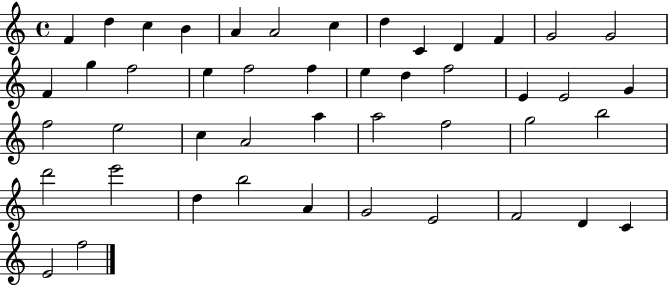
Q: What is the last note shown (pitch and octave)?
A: F5